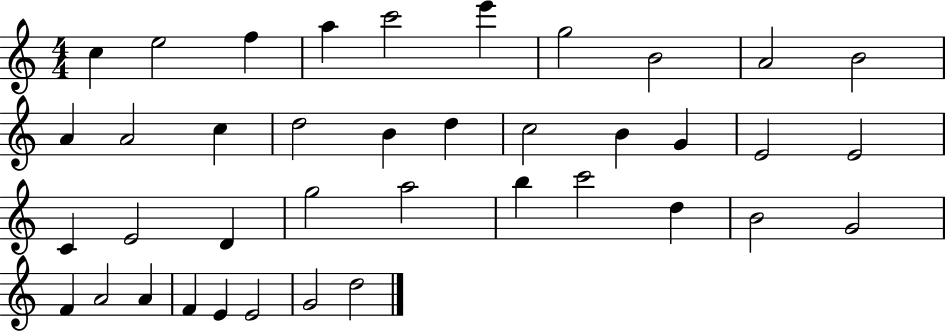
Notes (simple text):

C5/q E5/h F5/q A5/q C6/h E6/q G5/h B4/h A4/h B4/h A4/q A4/h C5/q D5/h B4/q D5/q C5/h B4/q G4/q E4/h E4/h C4/q E4/h D4/q G5/h A5/h B5/q C6/h D5/q B4/h G4/h F4/q A4/h A4/q F4/q E4/q E4/h G4/h D5/h